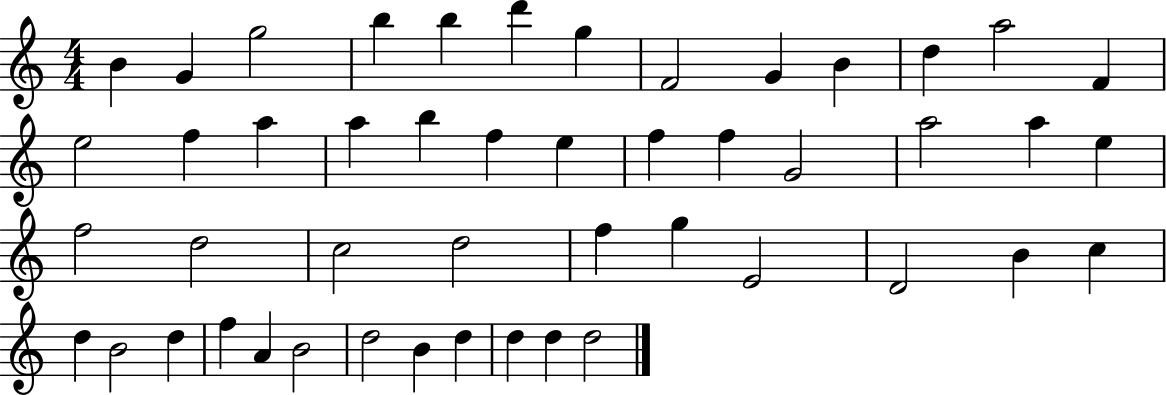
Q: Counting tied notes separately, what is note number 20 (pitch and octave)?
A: E5